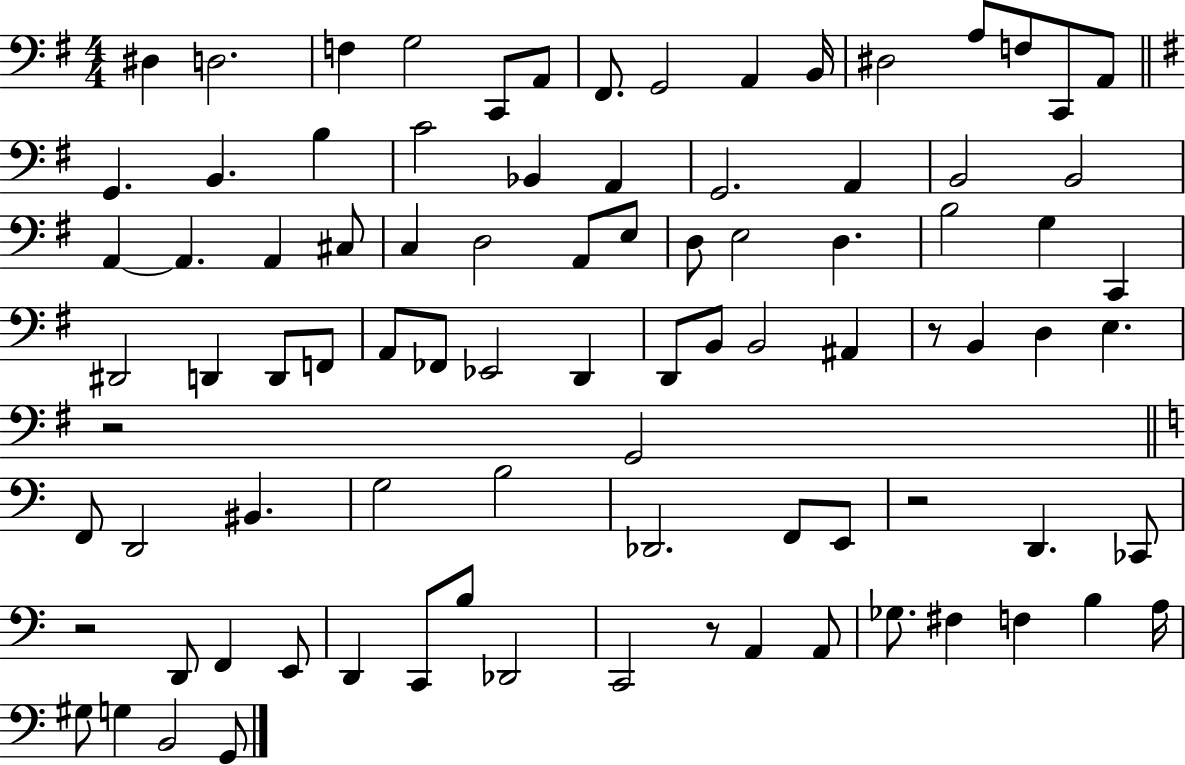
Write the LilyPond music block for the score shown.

{
  \clef bass
  \numericTimeSignature
  \time 4/4
  \key g \major
  dis4 d2. | f4 g2 c,8 a,8 | fis,8. g,2 a,4 b,16 | dis2 a8 f8 c,8 a,8 | \break \bar "||" \break \key e \minor g,4. b,4. b4 | c'2 bes,4 a,4 | g,2. a,4 | b,2 b,2 | \break a,4~ a,4. a,4 cis8 | c4 d2 a,8 e8 | d8 e2 d4. | b2 g4 c,4 | \break dis,2 d,4 d,8 f,8 | a,8 fes,8 ees,2 d,4 | d,8 b,8 b,2 ais,4 | r8 b,4 d4 e4. | \break r2 g,2 | \bar "||" \break \key c \major f,8 d,2 bis,4. | g2 b2 | des,2. f,8 e,8 | r2 d,4. ces,8 | \break r2 d,8 f,4 e,8 | d,4 c,8 b8 des,2 | c,2 r8 a,4 a,8 | ges8. fis4 f4 b4 a16 | \break gis8 g4 b,2 g,8 | \bar "|."
}